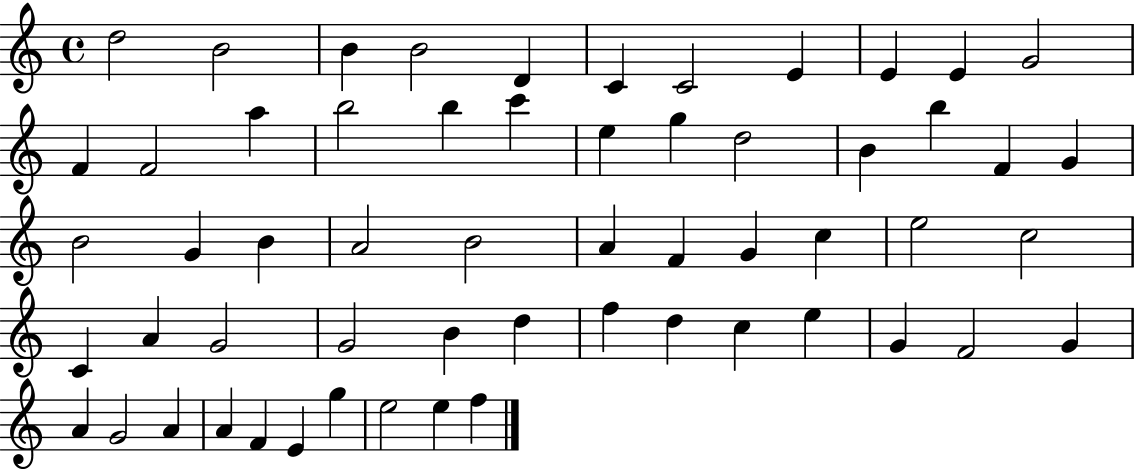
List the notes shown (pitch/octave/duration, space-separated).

D5/h B4/h B4/q B4/h D4/q C4/q C4/h E4/q E4/q E4/q G4/h F4/q F4/h A5/q B5/h B5/q C6/q E5/q G5/q D5/h B4/q B5/q F4/q G4/q B4/h G4/q B4/q A4/h B4/h A4/q F4/q G4/q C5/q E5/h C5/h C4/q A4/q G4/h G4/h B4/q D5/q F5/q D5/q C5/q E5/q G4/q F4/h G4/q A4/q G4/h A4/q A4/q F4/q E4/q G5/q E5/h E5/q F5/q